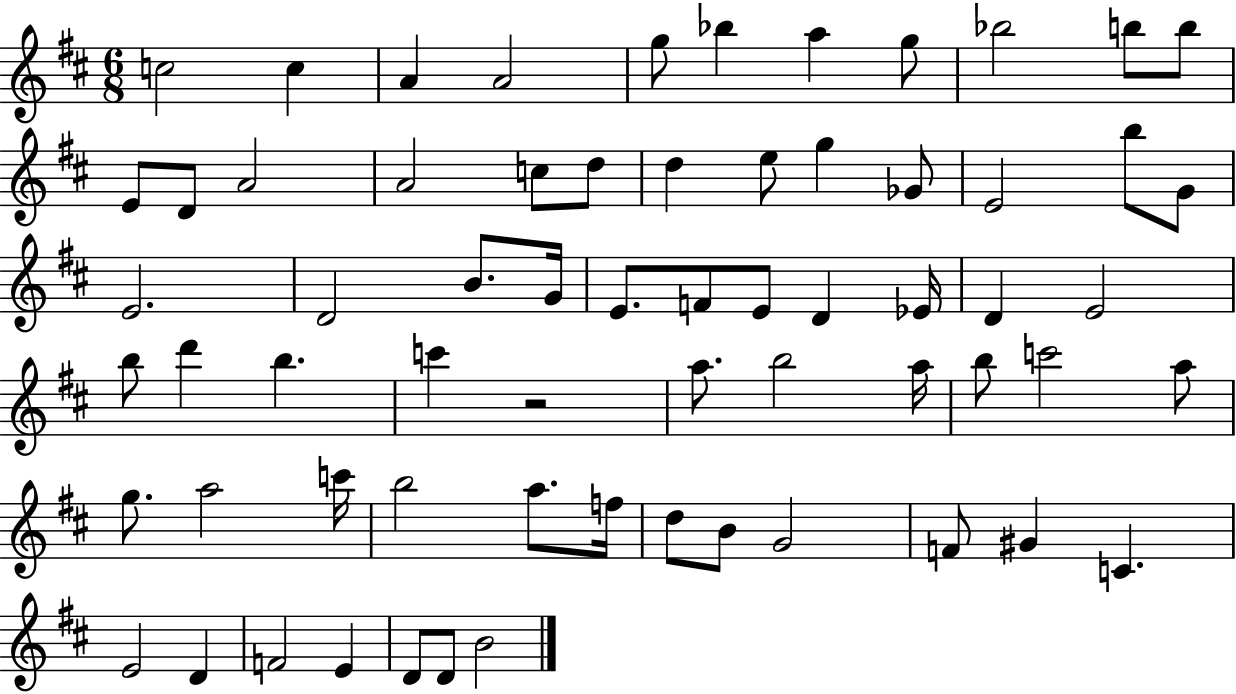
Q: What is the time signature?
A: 6/8